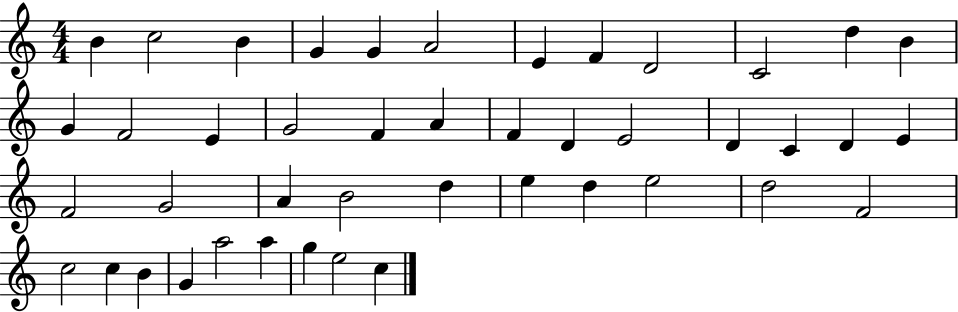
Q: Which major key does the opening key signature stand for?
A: C major